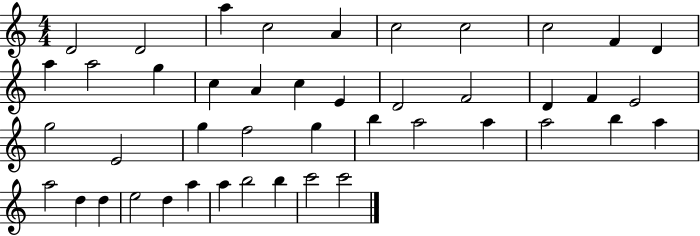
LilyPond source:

{
  \clef treble
  \numericTimeSignature
  \time 4/4
  \key c \major
  d'2 d'2 | a''4 c''2 a'4 | c''2 c''2 | c''2 f'4 d'4 | \break a''4 a''2 g''4 | c''4 a'4 c''4 e'4 | d'2 f'2 | d'4 f'4 e'2 | \break g''2 e'2 | g''4 f''2 g''4 | b''4 a''2 a''4 | a''2 b''4 a''4 | \break a''2 d''4 d''4 | e''2 d''4 a''4 | a''4 b''2 b''4 | c'''2 c'''2 | \break \bar "|."
}